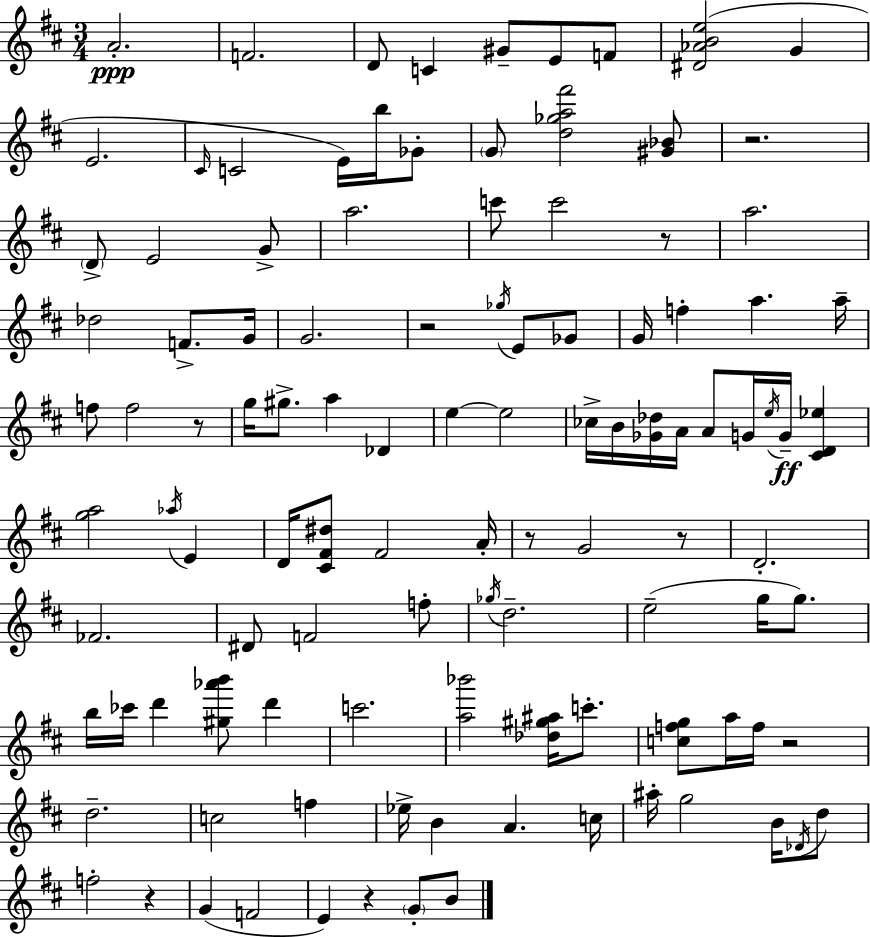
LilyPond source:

{
  \clef treble
  \numericTimeSignature
  \time 3/4
  \key d \major
  a'2.-.\ppp | f'2. | d'8 c'4 gis'8-- e'8 f'8 | <dis' aes' b' e''>2( g'4 | \break e'2. | \grace { cis'16 } c'2 e'16) b''16 ges'8-. | \parenthesize g'8 <d'' ges'' a'' fis'''>2 <gis' bes'>8 | r2. | \break \parenthesize d'8-> e'2 g'8-> | a''2. | c'''8 c'''2 r8 | a''2. | \break des''2 f'8.-> g'16 | g'2. | r2 \acciaccatura { ges''16 } e'8 ges'8 | g'16 f''4-. a''4. a''16-- | \break f''8 f''2 r8 | g''16 gis''8.-> a''4 des'4 | e''4~ e''2 | ces''16-> b'16 <ges' des''>16 a'16 a'8 g'16 \acciaccatura { e''16 } g'16--\ff <cis' d' ees''>4 | \break <g'' a''>2 \acciaccatura { aes''16 } e'4 | d'16 <cis' fis' dis''>8 fis'2 a'16-. | r8 g'2 r8 | d'2.-. | \break fes'2. | dis'8 f'2 f''8-. | \acciaccatura { ges''16 } d''2.-- | e''2--( g''16 g''8.) | \break b''16 ces'''16 d'''4 <gis'' aes''' b'''>8 d'''4 | c'''2. | <a'' bes'''>2 <des'' gis'' ais''>16 c'''8.-. | <c'' f'' g''>8 a''16 f''16 r2 | \break d''2.-- | c''2 f''4 | ees''16-> b'4 a'4. c''16 | ais''16-. g''2 b'16 \acciaccatura { des'16 } d''8 | \break f''2-. r4 | g'4( f'2 | e'4) r4 \parenthesize g'8-. b'8 | \bar "|."
}